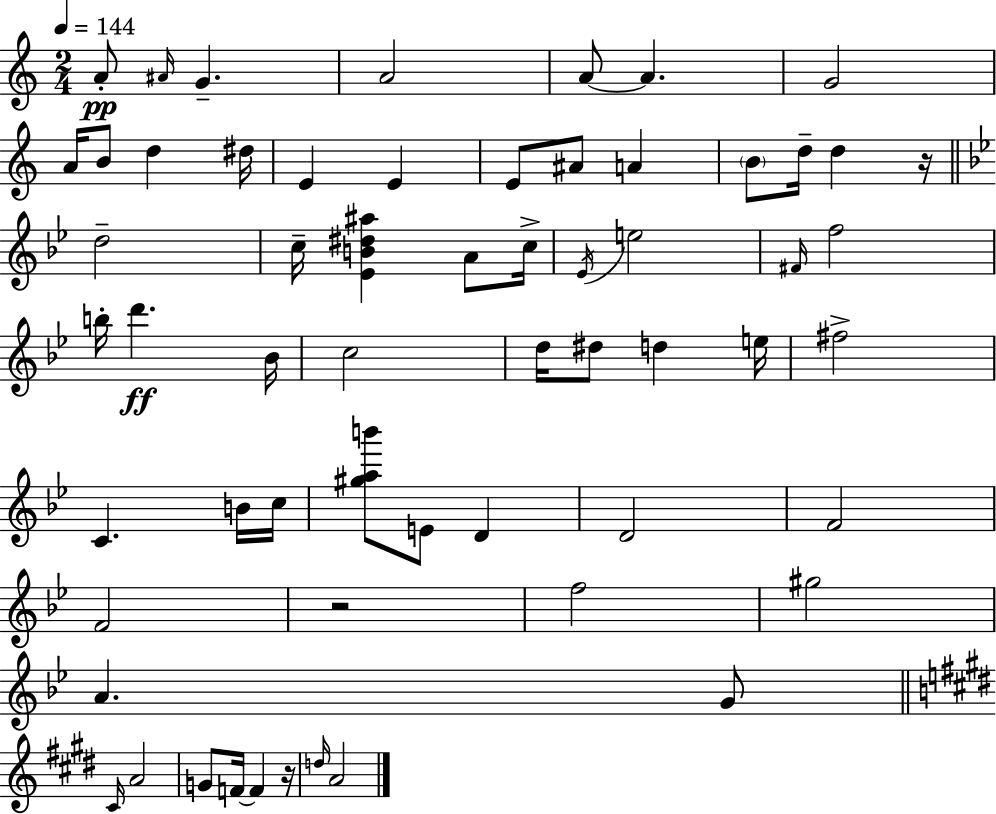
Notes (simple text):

A4/e {A#4/s} G4/q. A4/h A4/e A4/q. G4/h A4/s B4/e D5/q D#5/s E4/q E4/q E4/e A#4/e A4/q B4/e D5/s D5/q R/s D5/h C5/s [Eb4,B4,D#5,A#5]/q A4/e C5/s {Eb4/s} E5/h {F#4/s} F5/h B5/s D6/q. Bb4/s C5/h D5/s D#5/e D5/q E5/s F#5/h C4/q. B4/s C5/s [G#5,A5,B6]/e E4/e D4/q D4/h F4/h F4/h R/h F5/h G#5/h A4/q. G4/e {C#4/s} A4/h G4/e F4/s F4/q R/s {D5/s} A4/h